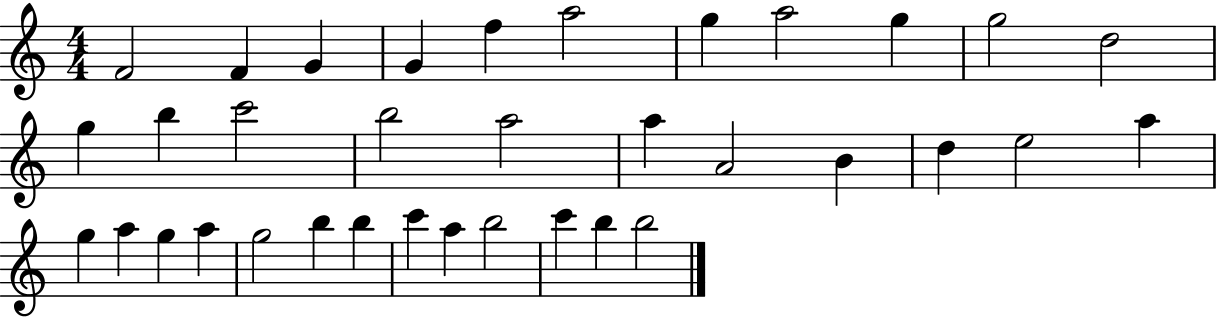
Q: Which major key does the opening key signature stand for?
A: C major